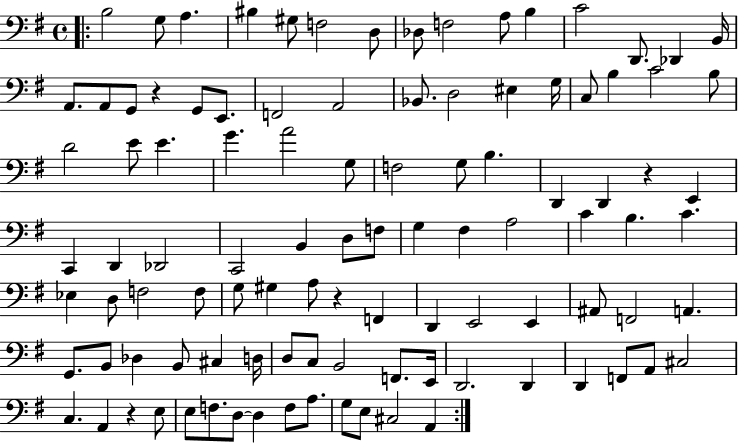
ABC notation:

X:1
T:
M:C
L:1/8
K:G clef=bass
|: B,4 G, A,3 | ^B,2 ^G, =F,4 D, | _D, =F,4 A, B,2 | C4 D,,3/2 _D,,2 B,,/2 |
A,,3/2 A,, G,, z2 G,, E,,3/2 | =F,,4 A,,4 | _B,,3/2 D,4 ^E,2 G,/2 | C, B,2 C4 B, |
D4 E E3 | G3 A4 G, | =F,4 G, B,3 | D,,2 D,,2 z2 E,,2 |
C,,2 D,,2 _D,,4 | C,,4 B,,2 D, =F, | G,2 F,2 A,4 | C2 B,3 C3 |
_E,2 D, =F,4 =F, | G, ^G,2 A, z2 =F,,2 | D,,2 E,,4 E,,2 | ^A,, =F,,4 =A,,3 |
G,,3/2 B,, _D,2 B,, ^C,2 =D,/2 | D, C, B,,4 =F,,3/2 E,,/2 | D,,6 D,,2 | D,,2 =F,, A,, ^C,4 |
C,3 A,,2 z2 E, | E, =F,3/2 D,- D,2 =F, A,3/2 | G, E, ^C,4 A,,2 :|